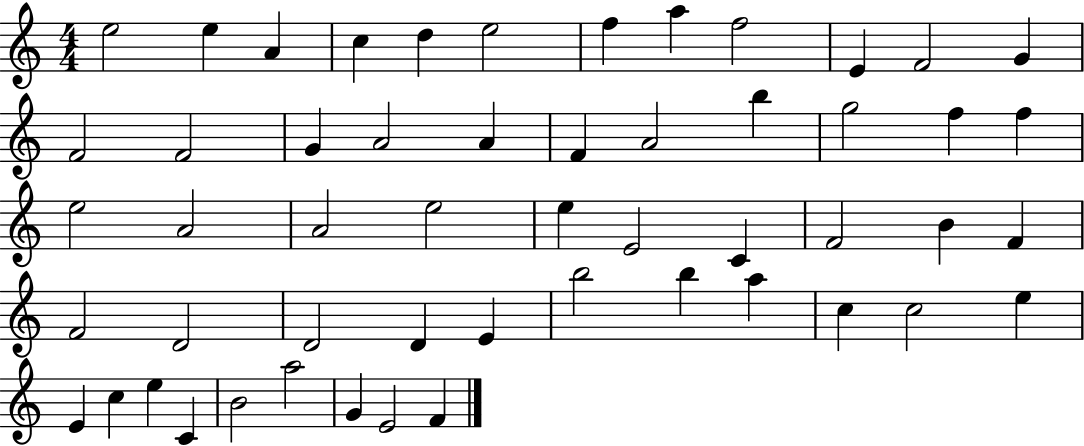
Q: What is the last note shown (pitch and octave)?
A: F4